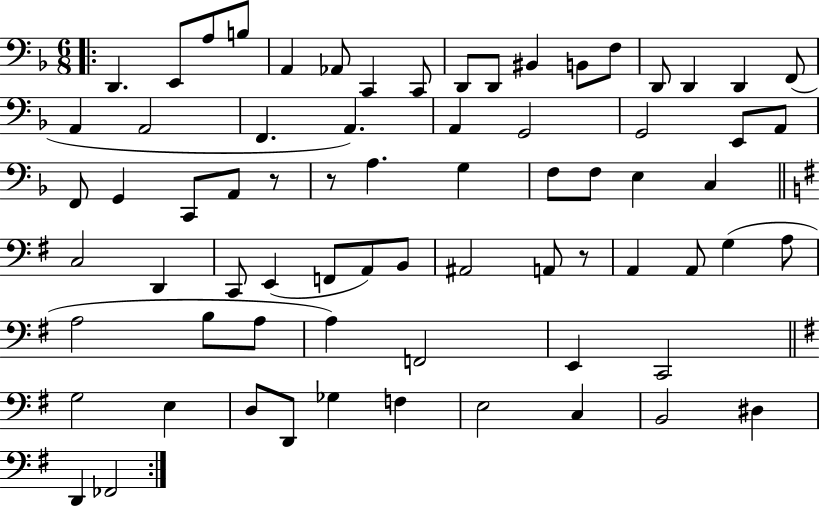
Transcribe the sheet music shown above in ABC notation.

X:1
T:
M:6/8
L:1/8
K:F clef=bass
|: D,,3 E,, A, =B, | A,,2 _A,, C,,2 C,, | D,, D,, ^B,,2 =B,, F, | D,, D,,2 D,,2 (F,, |
A,,2 A,,4 | F,,3 A,,3) | A,,2 G,,4 | G,,4 E,, A,, |
F,, G,,2 C,, A,, z | z A,3 G,2 | F, F, E,2 C,2 ||
K:G clef=bass
C,4 D,,2 | C,, (E,,2 =F,, A,,) B,, | ^A,,4 =A,, z | A,,2 A,, (G,2 A, |
A,4 B, A, | A,2) =F,,4 | E,,2 C,,4 ||
K:Em clef=bass
G,4 E,2 | D, D,, _G,2 =F,2 | E,4 C,2 | B,,4 ^D,2 |
D,,2 _F,,4 :|